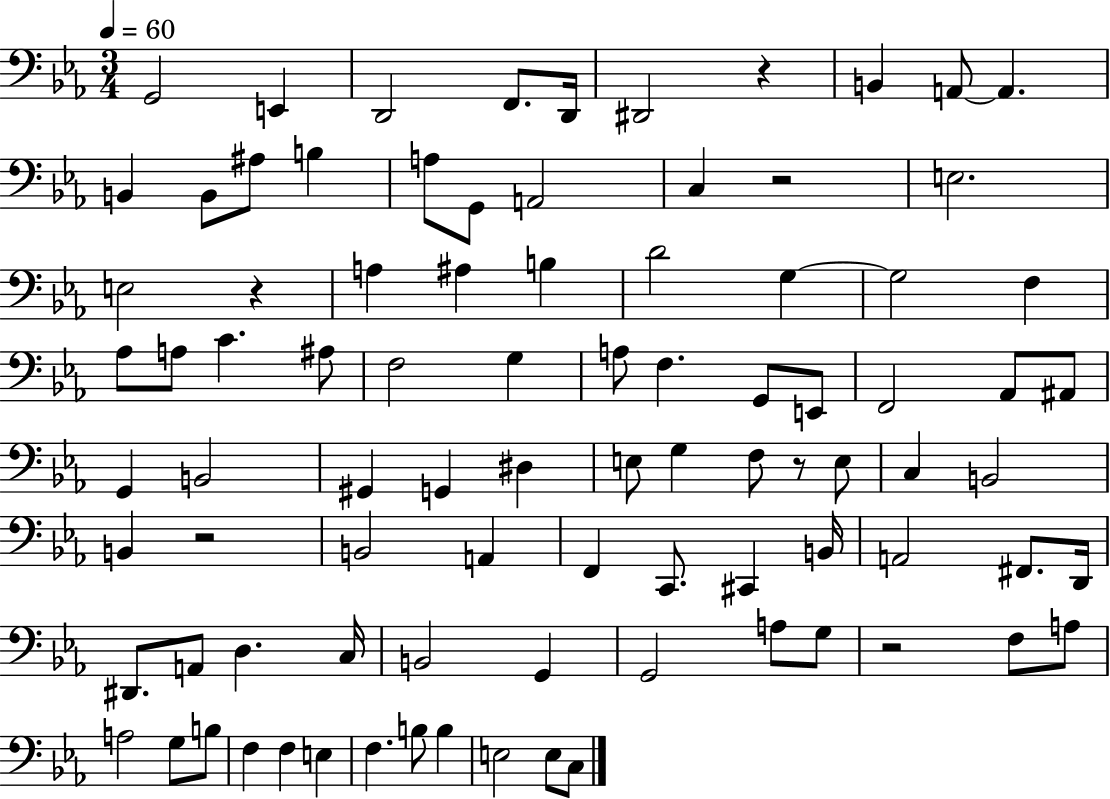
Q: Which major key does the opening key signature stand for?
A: Eb major